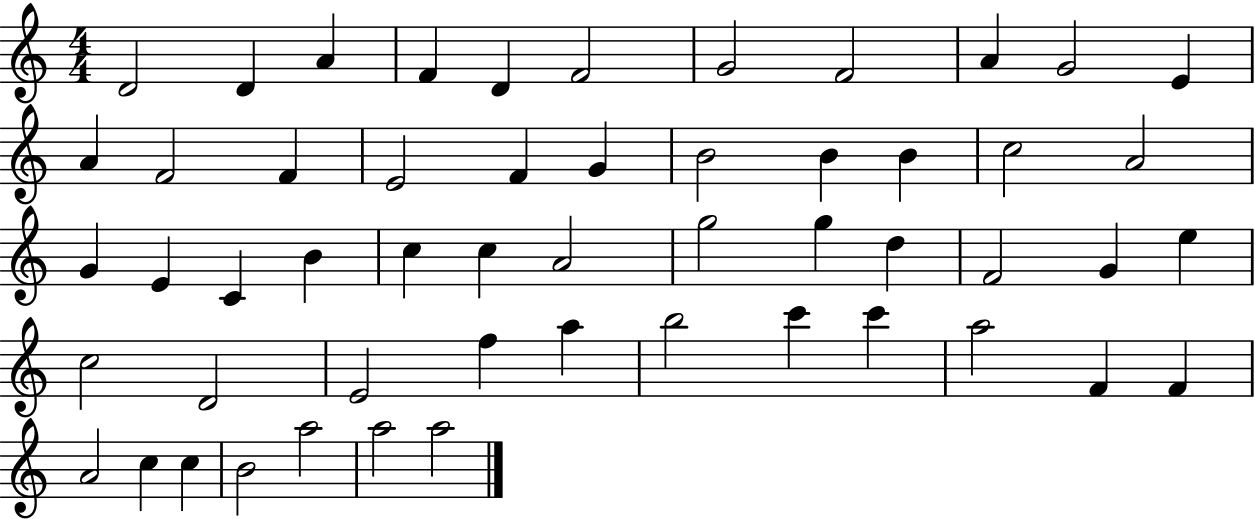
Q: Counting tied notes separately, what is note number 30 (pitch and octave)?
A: G5